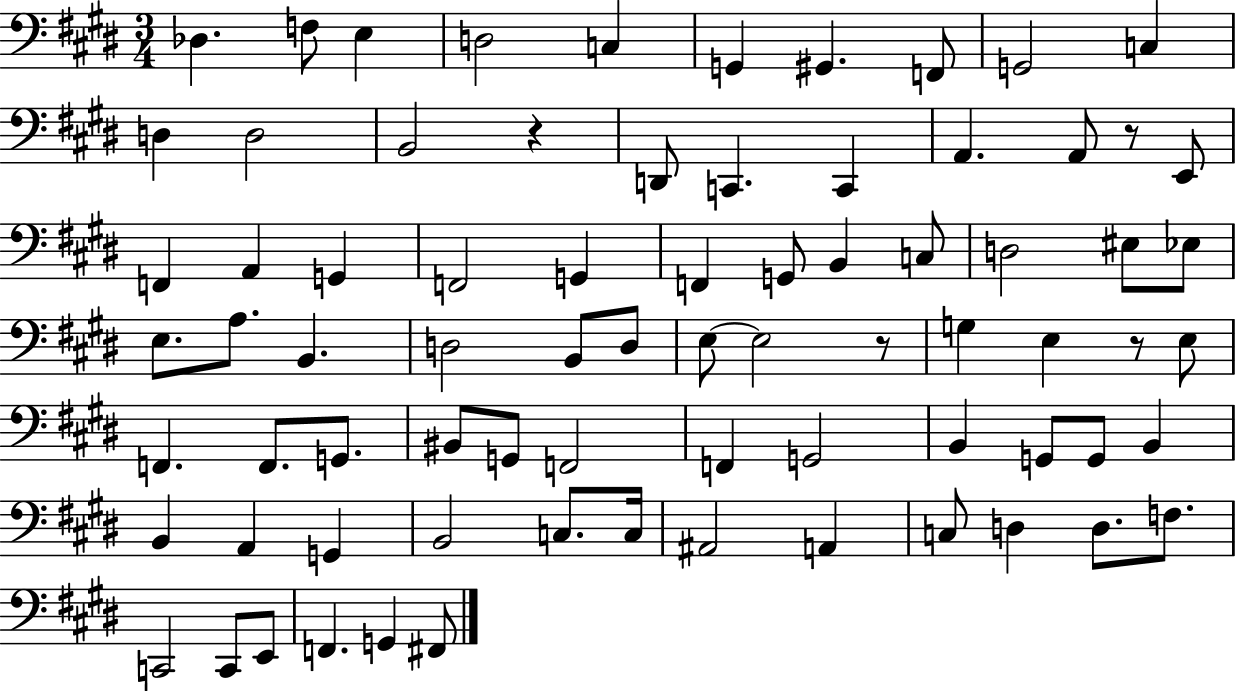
Db3/q. F3/e E3/q D3/h C3/q G2/q G#2/q. F2/e G2/h C3/q D3/q D3/h B2/h R/q D2/e C2/q. C2/q A2/q. A2/e R/e E2/e F2/q A2/q G2/q F2/h G2/q F2/q G2/e B2/q C3/e D3/h E#3/e Eb3/e E3/e. A3/e. B2/q. D3/h B2/e D3/e E3/e E3/h R/e G3/q E3/q R/e E3/e F2/q. F2/e. G2/e. B#2/e G2/e F2/h F2/q G2/h B2/q G2/e G2/e B2/q B2/q A2/q G2/q B2/h C3/e. C3/s A#2/h A2/q C3/e D3/q D3/e. F3/e. C2/h C2/e E2/e F2/q. G2/q F#2/e